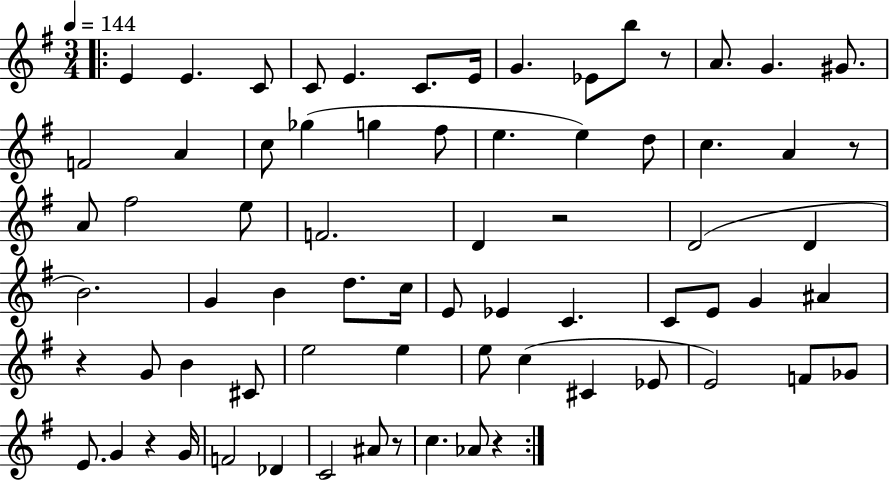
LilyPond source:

{
  \clef treble
  \numericTimeSignature
  \time 3/4
  \key g \major
  \tempo 4 = 144
  \repeat volta 2 { \bar ".|:" e'4 e'4. c'8 | c'8 e'4. c'8. e'16 | g'4. ees'8 b''8 r8 | a'8. g'4. gis'8. | \break f'2 a'4 | c''8 ges''4( g''4 fis''8 | e''4. e''4) d''8 | c''4. a'4 r8 | \break a'8 fis''2 e''8 | f'2. | d'4 r2 | d'2( d'4 | \break b'2.) | g'4 b'4 d''8. c''16 | e'8 ees'4 c'4. | c'8 e'8 g'4 ais'4 | \break r4 g'8 b'4 cis'8 | e''2 e''4 | e''8 c''4( cis'4 ees'8 | e'2) f'8 ges'8 | \break e'8. g'4 r4 g'16 | f'2 des'4 | c'2 ais'8 r8 | c''4. aes'8 r4 | \break }
}